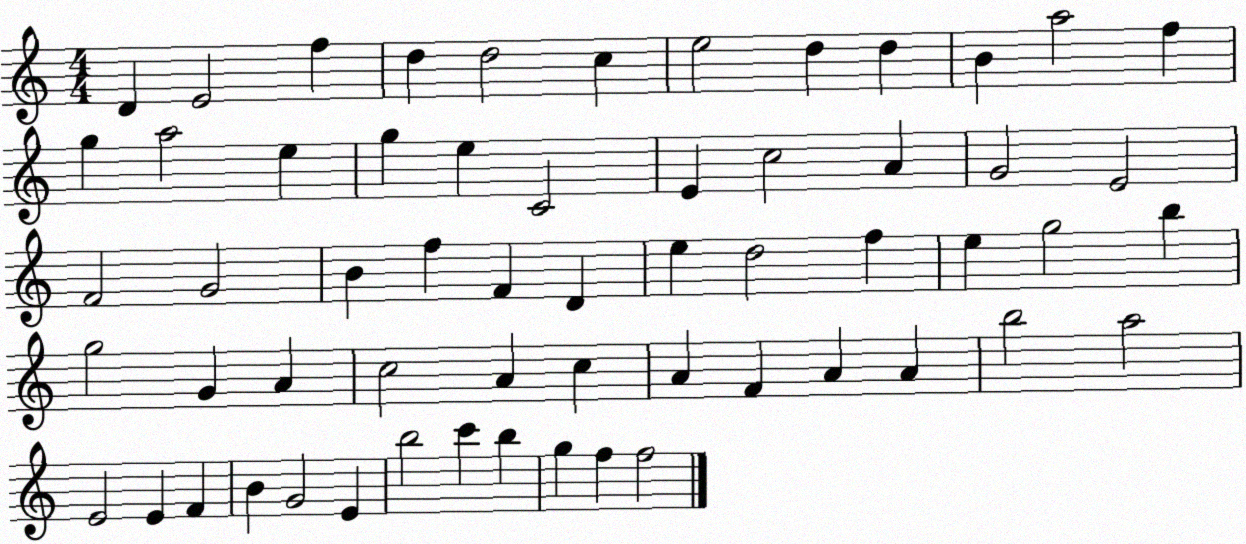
X:1
T:
M:4/4
L:1/8
K:C
D2 E4 f2 | d2 d4 c2 | e4 d2 d2 | B2 a4 f2 |
g2 a4 e2 | g2 e2 C4 | E2 c4 A2 | G4 E4 |
F4 G4 | B2 f2 F2 D2 | e2 d4 f2 | e2 g4 b2 |
g4 G2 A2 | c4 A2 c2 | A2 F2 A2 A2 | b4 a4 |
E4 E2 F2 | B2 G4 E2 | b4 c'2 b2 | g2 f2 f4 |]